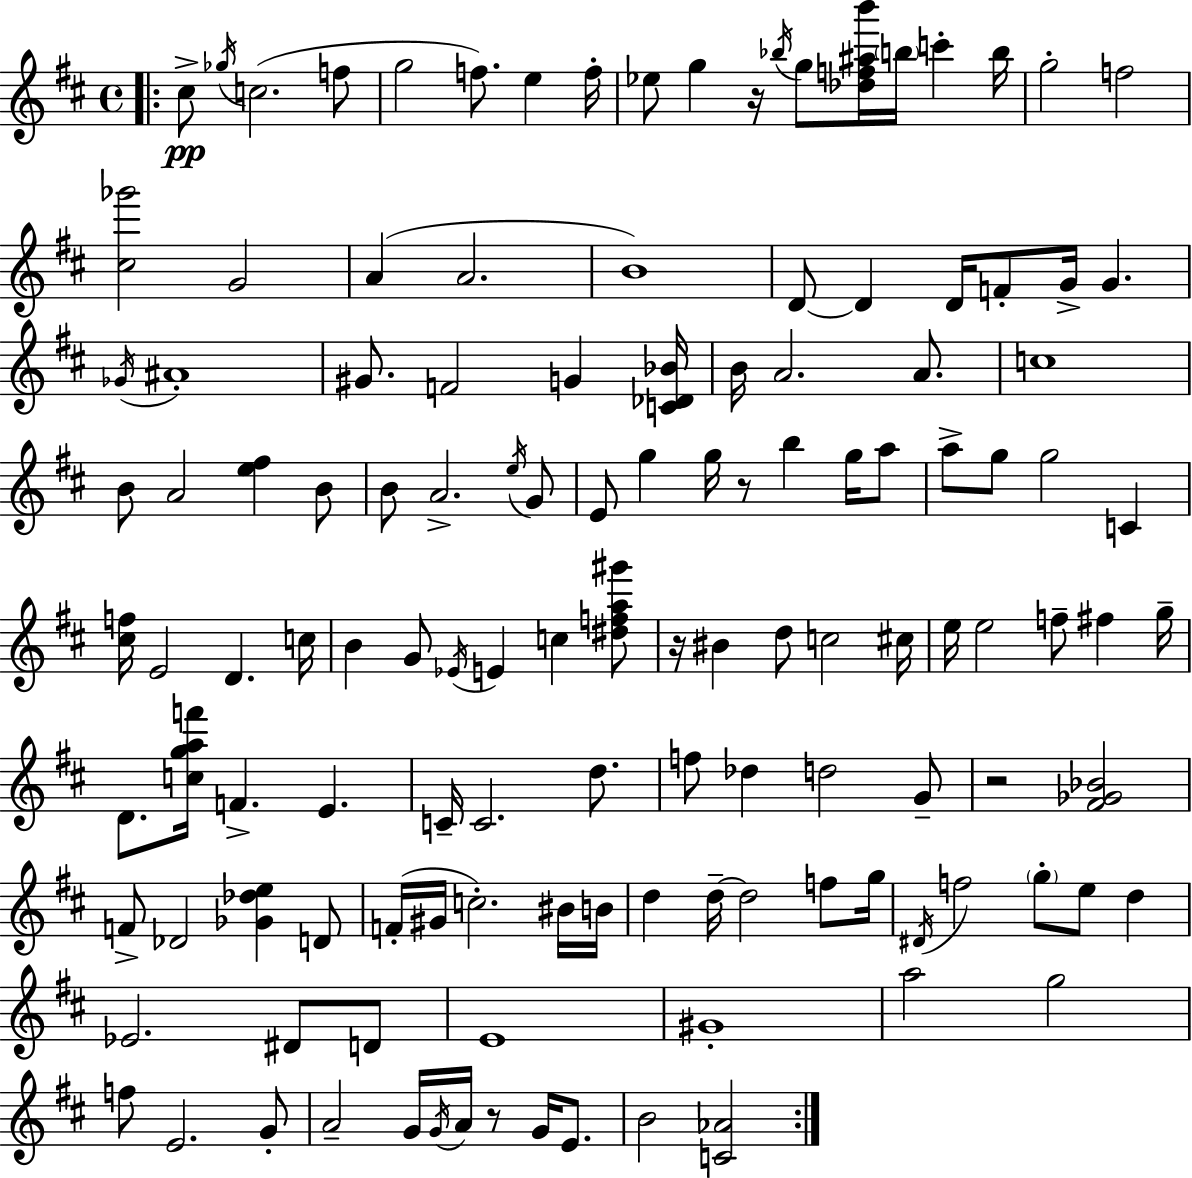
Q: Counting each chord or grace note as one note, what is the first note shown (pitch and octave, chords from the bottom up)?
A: C#5